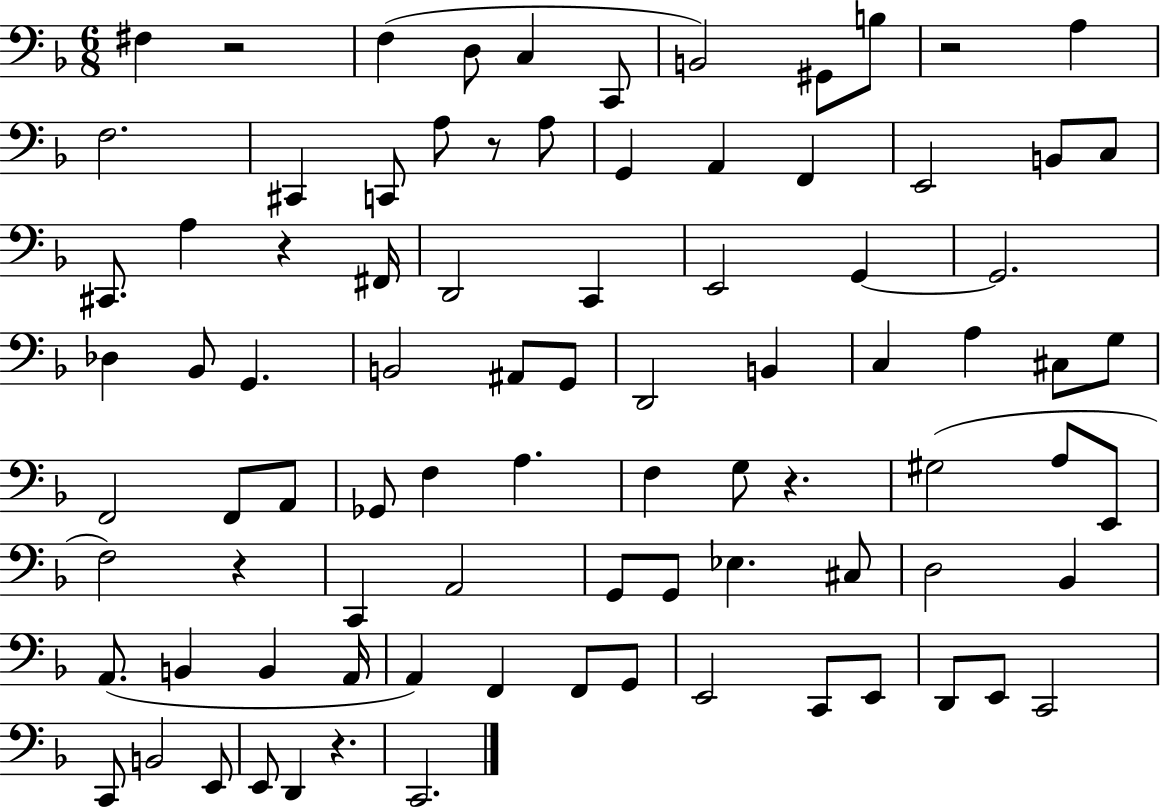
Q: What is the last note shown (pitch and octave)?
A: C2